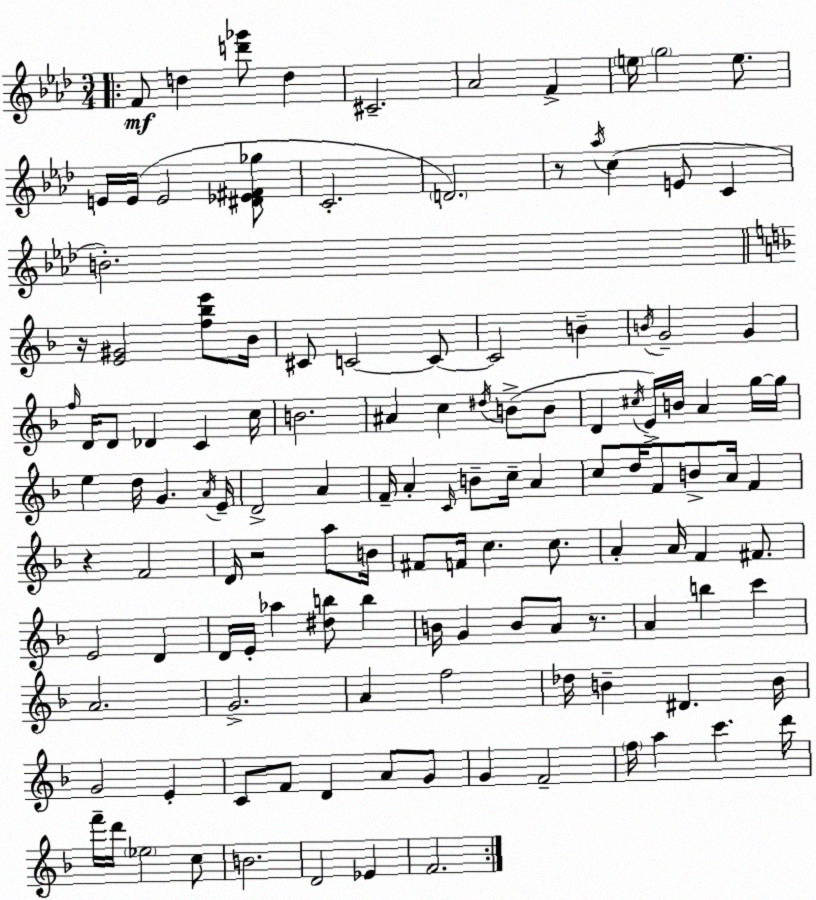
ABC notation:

X:1
T:
M:3/4
L:1/8
K:Ab
|: !mf!F =d2 [=d'_g'] =d2 | !tenuto!^C6 | A4 !accent!F2 | =e/2 g4 =e3/2 |
=E/2 (=E/2 =E4 [^D_E^F_g] | .C6 | =D6) | z {/a/2} (c2 =E C2 |
.=B6) ||
K:F
z/2 [E^G]4 [fbe'] B/2 | ^C =C4- =C- | C4 !tenuto!=B2 | {/=B/2} !tenuto!G4 G2 |
{f/2} D/2 D _D2 C2 c/2 | =B6 | ^A2 c2 {/^d/2} (!accent!=B =B | D2 {/^c/2} !accent!E/2) =B/2 A2 g/2- g/2 |
e2 d/2 G3 {/A/2} !tenuto!E/2 | !accent!D4 A2 | !tenuto!F/2 .A2 {C/2} !tenuto!=B !tenuto!c/2 A2 | c d/2 F !accent!=B A/2 F2 |
z2 F4 | D/2 z4 a =B/2 | ^F =F/2 c3 c3/2 | .A2 A/2 F2 ^F3/2 |
E4 D2 | D/2 .E/2 _a2 [^d=b] =b2 | =B/2 G2 =B A z3/2 | A2 =b2 c'2 |
A6 | !accent!G6 | A2 f4 | _d/2 !tenuto!=B2 ^D3 =B/2 |
G4 .E2 | C F D2 A G | G2 !tenuto!F4 | f/2 a2 c'3 d'/2 |
!tenuto!f'/2 d'/2 _e4 c | =B6 | D4 _E2 | F6 :|